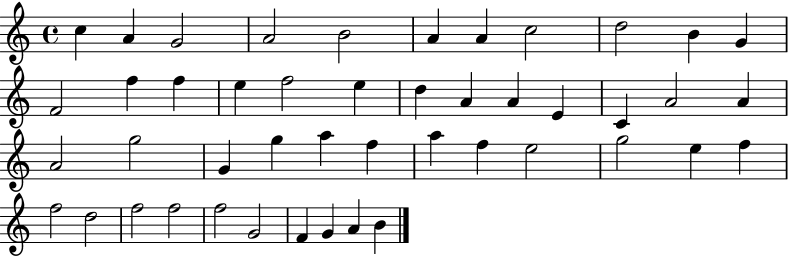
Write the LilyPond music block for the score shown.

{
  \clef treble
  \time 4/4
  \defaultTimeSignature
  \key c \major
  c''4 a'4 g'2 | a'2 b'2 | a'4 a'4 c''2 | d''2 b'4 g'4 | \break f'2 f''4 f''4 | e''4 f''2 e''4 | d''4 a'4 a'4 e'4 | c'4 a'2 a'4 | \break a'2 g''2 | g'4 g''4 a''4 f''4 | a''4 f''4 e''2 | g''2 e''4 f''4 | \break f''2 d''2 | f''2 f''2 | f''2 g'2 | f'4 g'4 a'4 b'4 | \break \bar "|."
}